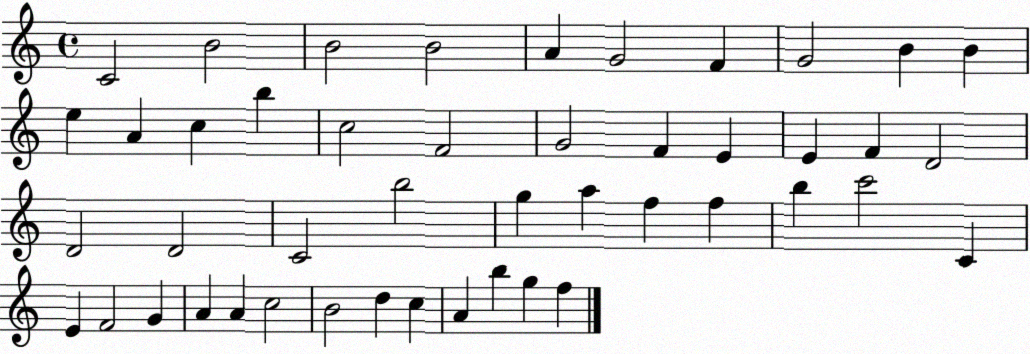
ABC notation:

X:1
T:
M:C
L:1/8
K:C
C4 B4 | B4 B4 | A2 G4 F2 | G4 B2 B2 |
e2 A2 c2 b2 | c4 F4 | G4 F2 E2 | E2 F2 D4 |
D4 D4 | C4 b4 | g2 a2 f2 f2 | b2 c'4 C2 |
E2 F4 G2 | A2 A2 c4 | B4 d2 c2 | A2 b2 g2 f2 |]